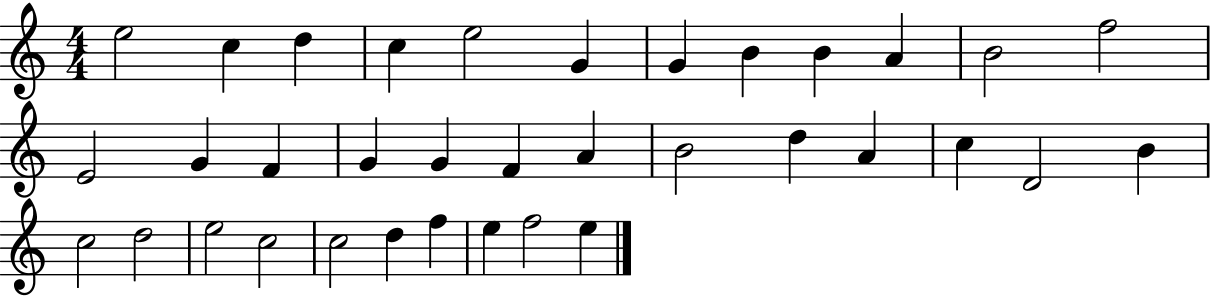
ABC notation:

X:1
T:
M:4/4
L:1/8
K:C
e4 c2 d2 | c2 e4 G2 | G2 B2 B2 A2 | B4 f4 |
E4 G2 F2 | G2 G2 F2 A2 | B4 d2 A2 | c2 D4 B2 |
c4 d4 | e4 c4 | c4 d2 f2 | e2 f4 e2 |]